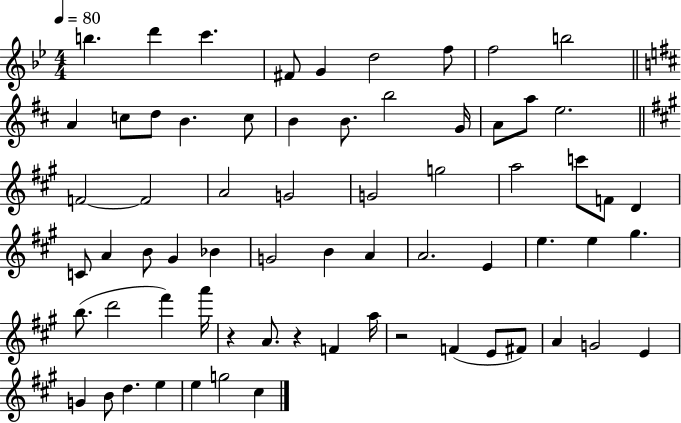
X:1
T:
M:4/4
L:1/8
Q:1/4=80
K:Bb
=b3 d'2 c'3 | ^F G2 d4 =f | f4 =b4 ||
K:D
A2 =c d B3 =c | B2 B3/2 b4 G/2 | A a e6 ||
K:A
=F4- =F4 | A4 =G4 | =G4 =g4 | a4 =c' =F D2 |
=C A2 B G2 _B2 | =G4 B2 A2 | A6 E2 | e3 e2 g3 |
(b3/2 d'4 f'2) a'/2 | z2 A3/2 z2 =F2 a/2 | z4 (=F2 E ^F) | A2 =G4 E2 |
=G2 B d3 e2 | e2 =g4 c2 |]